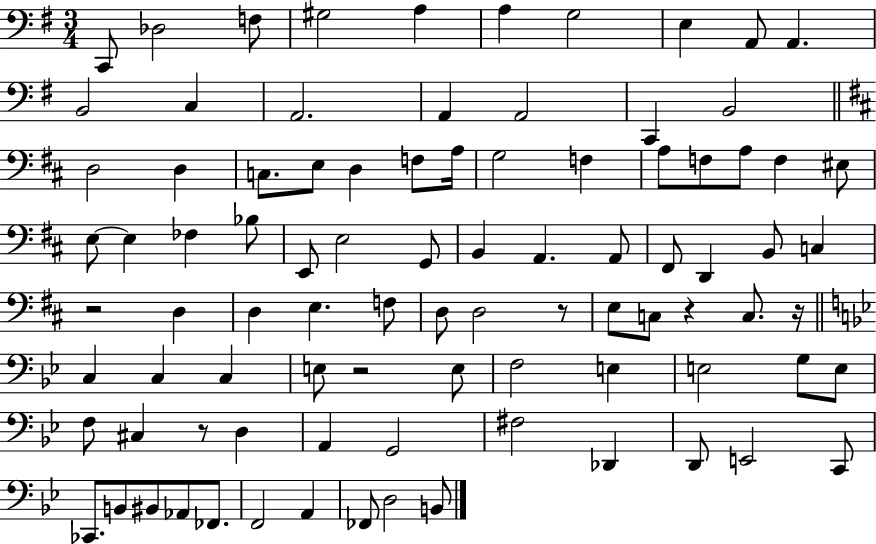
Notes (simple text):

C2/e Db3/h F3/e G#3/h A3/q A3/q G3/h E3/q A2/e A2/q. B2/h C3/q A2/h. A2/q A2/h C2/q B2/h D3/h D3/q C3/e. E3/e D3/q F3/e A3/s G3/h F3/q A3/e F3/e A3/e F3/q E#3/e E3/e E3/q Fb3/q Bb3/e E2/e E3/h G2/e B2/q A2/q. A2/e F#2/e D2/q B2/e C3/q R/h D3/q D3/q E3/q. F3/e D3/e D3/h R/e E3/e C3/e R/q C3/e. R/s C3/q C3/q C3/q E3/e R/h E3/e F3/h E3/q E3/h G3/e E3/e F3/e C#3/q R/e D3/q A2/q G2/h F#3/h Db2/q D2/e E2/h C2/e Cb2/e. B2/e B#2/e Ab2/e Fb2/e. F2/h A2/q Fb2/e D3/h B2/e